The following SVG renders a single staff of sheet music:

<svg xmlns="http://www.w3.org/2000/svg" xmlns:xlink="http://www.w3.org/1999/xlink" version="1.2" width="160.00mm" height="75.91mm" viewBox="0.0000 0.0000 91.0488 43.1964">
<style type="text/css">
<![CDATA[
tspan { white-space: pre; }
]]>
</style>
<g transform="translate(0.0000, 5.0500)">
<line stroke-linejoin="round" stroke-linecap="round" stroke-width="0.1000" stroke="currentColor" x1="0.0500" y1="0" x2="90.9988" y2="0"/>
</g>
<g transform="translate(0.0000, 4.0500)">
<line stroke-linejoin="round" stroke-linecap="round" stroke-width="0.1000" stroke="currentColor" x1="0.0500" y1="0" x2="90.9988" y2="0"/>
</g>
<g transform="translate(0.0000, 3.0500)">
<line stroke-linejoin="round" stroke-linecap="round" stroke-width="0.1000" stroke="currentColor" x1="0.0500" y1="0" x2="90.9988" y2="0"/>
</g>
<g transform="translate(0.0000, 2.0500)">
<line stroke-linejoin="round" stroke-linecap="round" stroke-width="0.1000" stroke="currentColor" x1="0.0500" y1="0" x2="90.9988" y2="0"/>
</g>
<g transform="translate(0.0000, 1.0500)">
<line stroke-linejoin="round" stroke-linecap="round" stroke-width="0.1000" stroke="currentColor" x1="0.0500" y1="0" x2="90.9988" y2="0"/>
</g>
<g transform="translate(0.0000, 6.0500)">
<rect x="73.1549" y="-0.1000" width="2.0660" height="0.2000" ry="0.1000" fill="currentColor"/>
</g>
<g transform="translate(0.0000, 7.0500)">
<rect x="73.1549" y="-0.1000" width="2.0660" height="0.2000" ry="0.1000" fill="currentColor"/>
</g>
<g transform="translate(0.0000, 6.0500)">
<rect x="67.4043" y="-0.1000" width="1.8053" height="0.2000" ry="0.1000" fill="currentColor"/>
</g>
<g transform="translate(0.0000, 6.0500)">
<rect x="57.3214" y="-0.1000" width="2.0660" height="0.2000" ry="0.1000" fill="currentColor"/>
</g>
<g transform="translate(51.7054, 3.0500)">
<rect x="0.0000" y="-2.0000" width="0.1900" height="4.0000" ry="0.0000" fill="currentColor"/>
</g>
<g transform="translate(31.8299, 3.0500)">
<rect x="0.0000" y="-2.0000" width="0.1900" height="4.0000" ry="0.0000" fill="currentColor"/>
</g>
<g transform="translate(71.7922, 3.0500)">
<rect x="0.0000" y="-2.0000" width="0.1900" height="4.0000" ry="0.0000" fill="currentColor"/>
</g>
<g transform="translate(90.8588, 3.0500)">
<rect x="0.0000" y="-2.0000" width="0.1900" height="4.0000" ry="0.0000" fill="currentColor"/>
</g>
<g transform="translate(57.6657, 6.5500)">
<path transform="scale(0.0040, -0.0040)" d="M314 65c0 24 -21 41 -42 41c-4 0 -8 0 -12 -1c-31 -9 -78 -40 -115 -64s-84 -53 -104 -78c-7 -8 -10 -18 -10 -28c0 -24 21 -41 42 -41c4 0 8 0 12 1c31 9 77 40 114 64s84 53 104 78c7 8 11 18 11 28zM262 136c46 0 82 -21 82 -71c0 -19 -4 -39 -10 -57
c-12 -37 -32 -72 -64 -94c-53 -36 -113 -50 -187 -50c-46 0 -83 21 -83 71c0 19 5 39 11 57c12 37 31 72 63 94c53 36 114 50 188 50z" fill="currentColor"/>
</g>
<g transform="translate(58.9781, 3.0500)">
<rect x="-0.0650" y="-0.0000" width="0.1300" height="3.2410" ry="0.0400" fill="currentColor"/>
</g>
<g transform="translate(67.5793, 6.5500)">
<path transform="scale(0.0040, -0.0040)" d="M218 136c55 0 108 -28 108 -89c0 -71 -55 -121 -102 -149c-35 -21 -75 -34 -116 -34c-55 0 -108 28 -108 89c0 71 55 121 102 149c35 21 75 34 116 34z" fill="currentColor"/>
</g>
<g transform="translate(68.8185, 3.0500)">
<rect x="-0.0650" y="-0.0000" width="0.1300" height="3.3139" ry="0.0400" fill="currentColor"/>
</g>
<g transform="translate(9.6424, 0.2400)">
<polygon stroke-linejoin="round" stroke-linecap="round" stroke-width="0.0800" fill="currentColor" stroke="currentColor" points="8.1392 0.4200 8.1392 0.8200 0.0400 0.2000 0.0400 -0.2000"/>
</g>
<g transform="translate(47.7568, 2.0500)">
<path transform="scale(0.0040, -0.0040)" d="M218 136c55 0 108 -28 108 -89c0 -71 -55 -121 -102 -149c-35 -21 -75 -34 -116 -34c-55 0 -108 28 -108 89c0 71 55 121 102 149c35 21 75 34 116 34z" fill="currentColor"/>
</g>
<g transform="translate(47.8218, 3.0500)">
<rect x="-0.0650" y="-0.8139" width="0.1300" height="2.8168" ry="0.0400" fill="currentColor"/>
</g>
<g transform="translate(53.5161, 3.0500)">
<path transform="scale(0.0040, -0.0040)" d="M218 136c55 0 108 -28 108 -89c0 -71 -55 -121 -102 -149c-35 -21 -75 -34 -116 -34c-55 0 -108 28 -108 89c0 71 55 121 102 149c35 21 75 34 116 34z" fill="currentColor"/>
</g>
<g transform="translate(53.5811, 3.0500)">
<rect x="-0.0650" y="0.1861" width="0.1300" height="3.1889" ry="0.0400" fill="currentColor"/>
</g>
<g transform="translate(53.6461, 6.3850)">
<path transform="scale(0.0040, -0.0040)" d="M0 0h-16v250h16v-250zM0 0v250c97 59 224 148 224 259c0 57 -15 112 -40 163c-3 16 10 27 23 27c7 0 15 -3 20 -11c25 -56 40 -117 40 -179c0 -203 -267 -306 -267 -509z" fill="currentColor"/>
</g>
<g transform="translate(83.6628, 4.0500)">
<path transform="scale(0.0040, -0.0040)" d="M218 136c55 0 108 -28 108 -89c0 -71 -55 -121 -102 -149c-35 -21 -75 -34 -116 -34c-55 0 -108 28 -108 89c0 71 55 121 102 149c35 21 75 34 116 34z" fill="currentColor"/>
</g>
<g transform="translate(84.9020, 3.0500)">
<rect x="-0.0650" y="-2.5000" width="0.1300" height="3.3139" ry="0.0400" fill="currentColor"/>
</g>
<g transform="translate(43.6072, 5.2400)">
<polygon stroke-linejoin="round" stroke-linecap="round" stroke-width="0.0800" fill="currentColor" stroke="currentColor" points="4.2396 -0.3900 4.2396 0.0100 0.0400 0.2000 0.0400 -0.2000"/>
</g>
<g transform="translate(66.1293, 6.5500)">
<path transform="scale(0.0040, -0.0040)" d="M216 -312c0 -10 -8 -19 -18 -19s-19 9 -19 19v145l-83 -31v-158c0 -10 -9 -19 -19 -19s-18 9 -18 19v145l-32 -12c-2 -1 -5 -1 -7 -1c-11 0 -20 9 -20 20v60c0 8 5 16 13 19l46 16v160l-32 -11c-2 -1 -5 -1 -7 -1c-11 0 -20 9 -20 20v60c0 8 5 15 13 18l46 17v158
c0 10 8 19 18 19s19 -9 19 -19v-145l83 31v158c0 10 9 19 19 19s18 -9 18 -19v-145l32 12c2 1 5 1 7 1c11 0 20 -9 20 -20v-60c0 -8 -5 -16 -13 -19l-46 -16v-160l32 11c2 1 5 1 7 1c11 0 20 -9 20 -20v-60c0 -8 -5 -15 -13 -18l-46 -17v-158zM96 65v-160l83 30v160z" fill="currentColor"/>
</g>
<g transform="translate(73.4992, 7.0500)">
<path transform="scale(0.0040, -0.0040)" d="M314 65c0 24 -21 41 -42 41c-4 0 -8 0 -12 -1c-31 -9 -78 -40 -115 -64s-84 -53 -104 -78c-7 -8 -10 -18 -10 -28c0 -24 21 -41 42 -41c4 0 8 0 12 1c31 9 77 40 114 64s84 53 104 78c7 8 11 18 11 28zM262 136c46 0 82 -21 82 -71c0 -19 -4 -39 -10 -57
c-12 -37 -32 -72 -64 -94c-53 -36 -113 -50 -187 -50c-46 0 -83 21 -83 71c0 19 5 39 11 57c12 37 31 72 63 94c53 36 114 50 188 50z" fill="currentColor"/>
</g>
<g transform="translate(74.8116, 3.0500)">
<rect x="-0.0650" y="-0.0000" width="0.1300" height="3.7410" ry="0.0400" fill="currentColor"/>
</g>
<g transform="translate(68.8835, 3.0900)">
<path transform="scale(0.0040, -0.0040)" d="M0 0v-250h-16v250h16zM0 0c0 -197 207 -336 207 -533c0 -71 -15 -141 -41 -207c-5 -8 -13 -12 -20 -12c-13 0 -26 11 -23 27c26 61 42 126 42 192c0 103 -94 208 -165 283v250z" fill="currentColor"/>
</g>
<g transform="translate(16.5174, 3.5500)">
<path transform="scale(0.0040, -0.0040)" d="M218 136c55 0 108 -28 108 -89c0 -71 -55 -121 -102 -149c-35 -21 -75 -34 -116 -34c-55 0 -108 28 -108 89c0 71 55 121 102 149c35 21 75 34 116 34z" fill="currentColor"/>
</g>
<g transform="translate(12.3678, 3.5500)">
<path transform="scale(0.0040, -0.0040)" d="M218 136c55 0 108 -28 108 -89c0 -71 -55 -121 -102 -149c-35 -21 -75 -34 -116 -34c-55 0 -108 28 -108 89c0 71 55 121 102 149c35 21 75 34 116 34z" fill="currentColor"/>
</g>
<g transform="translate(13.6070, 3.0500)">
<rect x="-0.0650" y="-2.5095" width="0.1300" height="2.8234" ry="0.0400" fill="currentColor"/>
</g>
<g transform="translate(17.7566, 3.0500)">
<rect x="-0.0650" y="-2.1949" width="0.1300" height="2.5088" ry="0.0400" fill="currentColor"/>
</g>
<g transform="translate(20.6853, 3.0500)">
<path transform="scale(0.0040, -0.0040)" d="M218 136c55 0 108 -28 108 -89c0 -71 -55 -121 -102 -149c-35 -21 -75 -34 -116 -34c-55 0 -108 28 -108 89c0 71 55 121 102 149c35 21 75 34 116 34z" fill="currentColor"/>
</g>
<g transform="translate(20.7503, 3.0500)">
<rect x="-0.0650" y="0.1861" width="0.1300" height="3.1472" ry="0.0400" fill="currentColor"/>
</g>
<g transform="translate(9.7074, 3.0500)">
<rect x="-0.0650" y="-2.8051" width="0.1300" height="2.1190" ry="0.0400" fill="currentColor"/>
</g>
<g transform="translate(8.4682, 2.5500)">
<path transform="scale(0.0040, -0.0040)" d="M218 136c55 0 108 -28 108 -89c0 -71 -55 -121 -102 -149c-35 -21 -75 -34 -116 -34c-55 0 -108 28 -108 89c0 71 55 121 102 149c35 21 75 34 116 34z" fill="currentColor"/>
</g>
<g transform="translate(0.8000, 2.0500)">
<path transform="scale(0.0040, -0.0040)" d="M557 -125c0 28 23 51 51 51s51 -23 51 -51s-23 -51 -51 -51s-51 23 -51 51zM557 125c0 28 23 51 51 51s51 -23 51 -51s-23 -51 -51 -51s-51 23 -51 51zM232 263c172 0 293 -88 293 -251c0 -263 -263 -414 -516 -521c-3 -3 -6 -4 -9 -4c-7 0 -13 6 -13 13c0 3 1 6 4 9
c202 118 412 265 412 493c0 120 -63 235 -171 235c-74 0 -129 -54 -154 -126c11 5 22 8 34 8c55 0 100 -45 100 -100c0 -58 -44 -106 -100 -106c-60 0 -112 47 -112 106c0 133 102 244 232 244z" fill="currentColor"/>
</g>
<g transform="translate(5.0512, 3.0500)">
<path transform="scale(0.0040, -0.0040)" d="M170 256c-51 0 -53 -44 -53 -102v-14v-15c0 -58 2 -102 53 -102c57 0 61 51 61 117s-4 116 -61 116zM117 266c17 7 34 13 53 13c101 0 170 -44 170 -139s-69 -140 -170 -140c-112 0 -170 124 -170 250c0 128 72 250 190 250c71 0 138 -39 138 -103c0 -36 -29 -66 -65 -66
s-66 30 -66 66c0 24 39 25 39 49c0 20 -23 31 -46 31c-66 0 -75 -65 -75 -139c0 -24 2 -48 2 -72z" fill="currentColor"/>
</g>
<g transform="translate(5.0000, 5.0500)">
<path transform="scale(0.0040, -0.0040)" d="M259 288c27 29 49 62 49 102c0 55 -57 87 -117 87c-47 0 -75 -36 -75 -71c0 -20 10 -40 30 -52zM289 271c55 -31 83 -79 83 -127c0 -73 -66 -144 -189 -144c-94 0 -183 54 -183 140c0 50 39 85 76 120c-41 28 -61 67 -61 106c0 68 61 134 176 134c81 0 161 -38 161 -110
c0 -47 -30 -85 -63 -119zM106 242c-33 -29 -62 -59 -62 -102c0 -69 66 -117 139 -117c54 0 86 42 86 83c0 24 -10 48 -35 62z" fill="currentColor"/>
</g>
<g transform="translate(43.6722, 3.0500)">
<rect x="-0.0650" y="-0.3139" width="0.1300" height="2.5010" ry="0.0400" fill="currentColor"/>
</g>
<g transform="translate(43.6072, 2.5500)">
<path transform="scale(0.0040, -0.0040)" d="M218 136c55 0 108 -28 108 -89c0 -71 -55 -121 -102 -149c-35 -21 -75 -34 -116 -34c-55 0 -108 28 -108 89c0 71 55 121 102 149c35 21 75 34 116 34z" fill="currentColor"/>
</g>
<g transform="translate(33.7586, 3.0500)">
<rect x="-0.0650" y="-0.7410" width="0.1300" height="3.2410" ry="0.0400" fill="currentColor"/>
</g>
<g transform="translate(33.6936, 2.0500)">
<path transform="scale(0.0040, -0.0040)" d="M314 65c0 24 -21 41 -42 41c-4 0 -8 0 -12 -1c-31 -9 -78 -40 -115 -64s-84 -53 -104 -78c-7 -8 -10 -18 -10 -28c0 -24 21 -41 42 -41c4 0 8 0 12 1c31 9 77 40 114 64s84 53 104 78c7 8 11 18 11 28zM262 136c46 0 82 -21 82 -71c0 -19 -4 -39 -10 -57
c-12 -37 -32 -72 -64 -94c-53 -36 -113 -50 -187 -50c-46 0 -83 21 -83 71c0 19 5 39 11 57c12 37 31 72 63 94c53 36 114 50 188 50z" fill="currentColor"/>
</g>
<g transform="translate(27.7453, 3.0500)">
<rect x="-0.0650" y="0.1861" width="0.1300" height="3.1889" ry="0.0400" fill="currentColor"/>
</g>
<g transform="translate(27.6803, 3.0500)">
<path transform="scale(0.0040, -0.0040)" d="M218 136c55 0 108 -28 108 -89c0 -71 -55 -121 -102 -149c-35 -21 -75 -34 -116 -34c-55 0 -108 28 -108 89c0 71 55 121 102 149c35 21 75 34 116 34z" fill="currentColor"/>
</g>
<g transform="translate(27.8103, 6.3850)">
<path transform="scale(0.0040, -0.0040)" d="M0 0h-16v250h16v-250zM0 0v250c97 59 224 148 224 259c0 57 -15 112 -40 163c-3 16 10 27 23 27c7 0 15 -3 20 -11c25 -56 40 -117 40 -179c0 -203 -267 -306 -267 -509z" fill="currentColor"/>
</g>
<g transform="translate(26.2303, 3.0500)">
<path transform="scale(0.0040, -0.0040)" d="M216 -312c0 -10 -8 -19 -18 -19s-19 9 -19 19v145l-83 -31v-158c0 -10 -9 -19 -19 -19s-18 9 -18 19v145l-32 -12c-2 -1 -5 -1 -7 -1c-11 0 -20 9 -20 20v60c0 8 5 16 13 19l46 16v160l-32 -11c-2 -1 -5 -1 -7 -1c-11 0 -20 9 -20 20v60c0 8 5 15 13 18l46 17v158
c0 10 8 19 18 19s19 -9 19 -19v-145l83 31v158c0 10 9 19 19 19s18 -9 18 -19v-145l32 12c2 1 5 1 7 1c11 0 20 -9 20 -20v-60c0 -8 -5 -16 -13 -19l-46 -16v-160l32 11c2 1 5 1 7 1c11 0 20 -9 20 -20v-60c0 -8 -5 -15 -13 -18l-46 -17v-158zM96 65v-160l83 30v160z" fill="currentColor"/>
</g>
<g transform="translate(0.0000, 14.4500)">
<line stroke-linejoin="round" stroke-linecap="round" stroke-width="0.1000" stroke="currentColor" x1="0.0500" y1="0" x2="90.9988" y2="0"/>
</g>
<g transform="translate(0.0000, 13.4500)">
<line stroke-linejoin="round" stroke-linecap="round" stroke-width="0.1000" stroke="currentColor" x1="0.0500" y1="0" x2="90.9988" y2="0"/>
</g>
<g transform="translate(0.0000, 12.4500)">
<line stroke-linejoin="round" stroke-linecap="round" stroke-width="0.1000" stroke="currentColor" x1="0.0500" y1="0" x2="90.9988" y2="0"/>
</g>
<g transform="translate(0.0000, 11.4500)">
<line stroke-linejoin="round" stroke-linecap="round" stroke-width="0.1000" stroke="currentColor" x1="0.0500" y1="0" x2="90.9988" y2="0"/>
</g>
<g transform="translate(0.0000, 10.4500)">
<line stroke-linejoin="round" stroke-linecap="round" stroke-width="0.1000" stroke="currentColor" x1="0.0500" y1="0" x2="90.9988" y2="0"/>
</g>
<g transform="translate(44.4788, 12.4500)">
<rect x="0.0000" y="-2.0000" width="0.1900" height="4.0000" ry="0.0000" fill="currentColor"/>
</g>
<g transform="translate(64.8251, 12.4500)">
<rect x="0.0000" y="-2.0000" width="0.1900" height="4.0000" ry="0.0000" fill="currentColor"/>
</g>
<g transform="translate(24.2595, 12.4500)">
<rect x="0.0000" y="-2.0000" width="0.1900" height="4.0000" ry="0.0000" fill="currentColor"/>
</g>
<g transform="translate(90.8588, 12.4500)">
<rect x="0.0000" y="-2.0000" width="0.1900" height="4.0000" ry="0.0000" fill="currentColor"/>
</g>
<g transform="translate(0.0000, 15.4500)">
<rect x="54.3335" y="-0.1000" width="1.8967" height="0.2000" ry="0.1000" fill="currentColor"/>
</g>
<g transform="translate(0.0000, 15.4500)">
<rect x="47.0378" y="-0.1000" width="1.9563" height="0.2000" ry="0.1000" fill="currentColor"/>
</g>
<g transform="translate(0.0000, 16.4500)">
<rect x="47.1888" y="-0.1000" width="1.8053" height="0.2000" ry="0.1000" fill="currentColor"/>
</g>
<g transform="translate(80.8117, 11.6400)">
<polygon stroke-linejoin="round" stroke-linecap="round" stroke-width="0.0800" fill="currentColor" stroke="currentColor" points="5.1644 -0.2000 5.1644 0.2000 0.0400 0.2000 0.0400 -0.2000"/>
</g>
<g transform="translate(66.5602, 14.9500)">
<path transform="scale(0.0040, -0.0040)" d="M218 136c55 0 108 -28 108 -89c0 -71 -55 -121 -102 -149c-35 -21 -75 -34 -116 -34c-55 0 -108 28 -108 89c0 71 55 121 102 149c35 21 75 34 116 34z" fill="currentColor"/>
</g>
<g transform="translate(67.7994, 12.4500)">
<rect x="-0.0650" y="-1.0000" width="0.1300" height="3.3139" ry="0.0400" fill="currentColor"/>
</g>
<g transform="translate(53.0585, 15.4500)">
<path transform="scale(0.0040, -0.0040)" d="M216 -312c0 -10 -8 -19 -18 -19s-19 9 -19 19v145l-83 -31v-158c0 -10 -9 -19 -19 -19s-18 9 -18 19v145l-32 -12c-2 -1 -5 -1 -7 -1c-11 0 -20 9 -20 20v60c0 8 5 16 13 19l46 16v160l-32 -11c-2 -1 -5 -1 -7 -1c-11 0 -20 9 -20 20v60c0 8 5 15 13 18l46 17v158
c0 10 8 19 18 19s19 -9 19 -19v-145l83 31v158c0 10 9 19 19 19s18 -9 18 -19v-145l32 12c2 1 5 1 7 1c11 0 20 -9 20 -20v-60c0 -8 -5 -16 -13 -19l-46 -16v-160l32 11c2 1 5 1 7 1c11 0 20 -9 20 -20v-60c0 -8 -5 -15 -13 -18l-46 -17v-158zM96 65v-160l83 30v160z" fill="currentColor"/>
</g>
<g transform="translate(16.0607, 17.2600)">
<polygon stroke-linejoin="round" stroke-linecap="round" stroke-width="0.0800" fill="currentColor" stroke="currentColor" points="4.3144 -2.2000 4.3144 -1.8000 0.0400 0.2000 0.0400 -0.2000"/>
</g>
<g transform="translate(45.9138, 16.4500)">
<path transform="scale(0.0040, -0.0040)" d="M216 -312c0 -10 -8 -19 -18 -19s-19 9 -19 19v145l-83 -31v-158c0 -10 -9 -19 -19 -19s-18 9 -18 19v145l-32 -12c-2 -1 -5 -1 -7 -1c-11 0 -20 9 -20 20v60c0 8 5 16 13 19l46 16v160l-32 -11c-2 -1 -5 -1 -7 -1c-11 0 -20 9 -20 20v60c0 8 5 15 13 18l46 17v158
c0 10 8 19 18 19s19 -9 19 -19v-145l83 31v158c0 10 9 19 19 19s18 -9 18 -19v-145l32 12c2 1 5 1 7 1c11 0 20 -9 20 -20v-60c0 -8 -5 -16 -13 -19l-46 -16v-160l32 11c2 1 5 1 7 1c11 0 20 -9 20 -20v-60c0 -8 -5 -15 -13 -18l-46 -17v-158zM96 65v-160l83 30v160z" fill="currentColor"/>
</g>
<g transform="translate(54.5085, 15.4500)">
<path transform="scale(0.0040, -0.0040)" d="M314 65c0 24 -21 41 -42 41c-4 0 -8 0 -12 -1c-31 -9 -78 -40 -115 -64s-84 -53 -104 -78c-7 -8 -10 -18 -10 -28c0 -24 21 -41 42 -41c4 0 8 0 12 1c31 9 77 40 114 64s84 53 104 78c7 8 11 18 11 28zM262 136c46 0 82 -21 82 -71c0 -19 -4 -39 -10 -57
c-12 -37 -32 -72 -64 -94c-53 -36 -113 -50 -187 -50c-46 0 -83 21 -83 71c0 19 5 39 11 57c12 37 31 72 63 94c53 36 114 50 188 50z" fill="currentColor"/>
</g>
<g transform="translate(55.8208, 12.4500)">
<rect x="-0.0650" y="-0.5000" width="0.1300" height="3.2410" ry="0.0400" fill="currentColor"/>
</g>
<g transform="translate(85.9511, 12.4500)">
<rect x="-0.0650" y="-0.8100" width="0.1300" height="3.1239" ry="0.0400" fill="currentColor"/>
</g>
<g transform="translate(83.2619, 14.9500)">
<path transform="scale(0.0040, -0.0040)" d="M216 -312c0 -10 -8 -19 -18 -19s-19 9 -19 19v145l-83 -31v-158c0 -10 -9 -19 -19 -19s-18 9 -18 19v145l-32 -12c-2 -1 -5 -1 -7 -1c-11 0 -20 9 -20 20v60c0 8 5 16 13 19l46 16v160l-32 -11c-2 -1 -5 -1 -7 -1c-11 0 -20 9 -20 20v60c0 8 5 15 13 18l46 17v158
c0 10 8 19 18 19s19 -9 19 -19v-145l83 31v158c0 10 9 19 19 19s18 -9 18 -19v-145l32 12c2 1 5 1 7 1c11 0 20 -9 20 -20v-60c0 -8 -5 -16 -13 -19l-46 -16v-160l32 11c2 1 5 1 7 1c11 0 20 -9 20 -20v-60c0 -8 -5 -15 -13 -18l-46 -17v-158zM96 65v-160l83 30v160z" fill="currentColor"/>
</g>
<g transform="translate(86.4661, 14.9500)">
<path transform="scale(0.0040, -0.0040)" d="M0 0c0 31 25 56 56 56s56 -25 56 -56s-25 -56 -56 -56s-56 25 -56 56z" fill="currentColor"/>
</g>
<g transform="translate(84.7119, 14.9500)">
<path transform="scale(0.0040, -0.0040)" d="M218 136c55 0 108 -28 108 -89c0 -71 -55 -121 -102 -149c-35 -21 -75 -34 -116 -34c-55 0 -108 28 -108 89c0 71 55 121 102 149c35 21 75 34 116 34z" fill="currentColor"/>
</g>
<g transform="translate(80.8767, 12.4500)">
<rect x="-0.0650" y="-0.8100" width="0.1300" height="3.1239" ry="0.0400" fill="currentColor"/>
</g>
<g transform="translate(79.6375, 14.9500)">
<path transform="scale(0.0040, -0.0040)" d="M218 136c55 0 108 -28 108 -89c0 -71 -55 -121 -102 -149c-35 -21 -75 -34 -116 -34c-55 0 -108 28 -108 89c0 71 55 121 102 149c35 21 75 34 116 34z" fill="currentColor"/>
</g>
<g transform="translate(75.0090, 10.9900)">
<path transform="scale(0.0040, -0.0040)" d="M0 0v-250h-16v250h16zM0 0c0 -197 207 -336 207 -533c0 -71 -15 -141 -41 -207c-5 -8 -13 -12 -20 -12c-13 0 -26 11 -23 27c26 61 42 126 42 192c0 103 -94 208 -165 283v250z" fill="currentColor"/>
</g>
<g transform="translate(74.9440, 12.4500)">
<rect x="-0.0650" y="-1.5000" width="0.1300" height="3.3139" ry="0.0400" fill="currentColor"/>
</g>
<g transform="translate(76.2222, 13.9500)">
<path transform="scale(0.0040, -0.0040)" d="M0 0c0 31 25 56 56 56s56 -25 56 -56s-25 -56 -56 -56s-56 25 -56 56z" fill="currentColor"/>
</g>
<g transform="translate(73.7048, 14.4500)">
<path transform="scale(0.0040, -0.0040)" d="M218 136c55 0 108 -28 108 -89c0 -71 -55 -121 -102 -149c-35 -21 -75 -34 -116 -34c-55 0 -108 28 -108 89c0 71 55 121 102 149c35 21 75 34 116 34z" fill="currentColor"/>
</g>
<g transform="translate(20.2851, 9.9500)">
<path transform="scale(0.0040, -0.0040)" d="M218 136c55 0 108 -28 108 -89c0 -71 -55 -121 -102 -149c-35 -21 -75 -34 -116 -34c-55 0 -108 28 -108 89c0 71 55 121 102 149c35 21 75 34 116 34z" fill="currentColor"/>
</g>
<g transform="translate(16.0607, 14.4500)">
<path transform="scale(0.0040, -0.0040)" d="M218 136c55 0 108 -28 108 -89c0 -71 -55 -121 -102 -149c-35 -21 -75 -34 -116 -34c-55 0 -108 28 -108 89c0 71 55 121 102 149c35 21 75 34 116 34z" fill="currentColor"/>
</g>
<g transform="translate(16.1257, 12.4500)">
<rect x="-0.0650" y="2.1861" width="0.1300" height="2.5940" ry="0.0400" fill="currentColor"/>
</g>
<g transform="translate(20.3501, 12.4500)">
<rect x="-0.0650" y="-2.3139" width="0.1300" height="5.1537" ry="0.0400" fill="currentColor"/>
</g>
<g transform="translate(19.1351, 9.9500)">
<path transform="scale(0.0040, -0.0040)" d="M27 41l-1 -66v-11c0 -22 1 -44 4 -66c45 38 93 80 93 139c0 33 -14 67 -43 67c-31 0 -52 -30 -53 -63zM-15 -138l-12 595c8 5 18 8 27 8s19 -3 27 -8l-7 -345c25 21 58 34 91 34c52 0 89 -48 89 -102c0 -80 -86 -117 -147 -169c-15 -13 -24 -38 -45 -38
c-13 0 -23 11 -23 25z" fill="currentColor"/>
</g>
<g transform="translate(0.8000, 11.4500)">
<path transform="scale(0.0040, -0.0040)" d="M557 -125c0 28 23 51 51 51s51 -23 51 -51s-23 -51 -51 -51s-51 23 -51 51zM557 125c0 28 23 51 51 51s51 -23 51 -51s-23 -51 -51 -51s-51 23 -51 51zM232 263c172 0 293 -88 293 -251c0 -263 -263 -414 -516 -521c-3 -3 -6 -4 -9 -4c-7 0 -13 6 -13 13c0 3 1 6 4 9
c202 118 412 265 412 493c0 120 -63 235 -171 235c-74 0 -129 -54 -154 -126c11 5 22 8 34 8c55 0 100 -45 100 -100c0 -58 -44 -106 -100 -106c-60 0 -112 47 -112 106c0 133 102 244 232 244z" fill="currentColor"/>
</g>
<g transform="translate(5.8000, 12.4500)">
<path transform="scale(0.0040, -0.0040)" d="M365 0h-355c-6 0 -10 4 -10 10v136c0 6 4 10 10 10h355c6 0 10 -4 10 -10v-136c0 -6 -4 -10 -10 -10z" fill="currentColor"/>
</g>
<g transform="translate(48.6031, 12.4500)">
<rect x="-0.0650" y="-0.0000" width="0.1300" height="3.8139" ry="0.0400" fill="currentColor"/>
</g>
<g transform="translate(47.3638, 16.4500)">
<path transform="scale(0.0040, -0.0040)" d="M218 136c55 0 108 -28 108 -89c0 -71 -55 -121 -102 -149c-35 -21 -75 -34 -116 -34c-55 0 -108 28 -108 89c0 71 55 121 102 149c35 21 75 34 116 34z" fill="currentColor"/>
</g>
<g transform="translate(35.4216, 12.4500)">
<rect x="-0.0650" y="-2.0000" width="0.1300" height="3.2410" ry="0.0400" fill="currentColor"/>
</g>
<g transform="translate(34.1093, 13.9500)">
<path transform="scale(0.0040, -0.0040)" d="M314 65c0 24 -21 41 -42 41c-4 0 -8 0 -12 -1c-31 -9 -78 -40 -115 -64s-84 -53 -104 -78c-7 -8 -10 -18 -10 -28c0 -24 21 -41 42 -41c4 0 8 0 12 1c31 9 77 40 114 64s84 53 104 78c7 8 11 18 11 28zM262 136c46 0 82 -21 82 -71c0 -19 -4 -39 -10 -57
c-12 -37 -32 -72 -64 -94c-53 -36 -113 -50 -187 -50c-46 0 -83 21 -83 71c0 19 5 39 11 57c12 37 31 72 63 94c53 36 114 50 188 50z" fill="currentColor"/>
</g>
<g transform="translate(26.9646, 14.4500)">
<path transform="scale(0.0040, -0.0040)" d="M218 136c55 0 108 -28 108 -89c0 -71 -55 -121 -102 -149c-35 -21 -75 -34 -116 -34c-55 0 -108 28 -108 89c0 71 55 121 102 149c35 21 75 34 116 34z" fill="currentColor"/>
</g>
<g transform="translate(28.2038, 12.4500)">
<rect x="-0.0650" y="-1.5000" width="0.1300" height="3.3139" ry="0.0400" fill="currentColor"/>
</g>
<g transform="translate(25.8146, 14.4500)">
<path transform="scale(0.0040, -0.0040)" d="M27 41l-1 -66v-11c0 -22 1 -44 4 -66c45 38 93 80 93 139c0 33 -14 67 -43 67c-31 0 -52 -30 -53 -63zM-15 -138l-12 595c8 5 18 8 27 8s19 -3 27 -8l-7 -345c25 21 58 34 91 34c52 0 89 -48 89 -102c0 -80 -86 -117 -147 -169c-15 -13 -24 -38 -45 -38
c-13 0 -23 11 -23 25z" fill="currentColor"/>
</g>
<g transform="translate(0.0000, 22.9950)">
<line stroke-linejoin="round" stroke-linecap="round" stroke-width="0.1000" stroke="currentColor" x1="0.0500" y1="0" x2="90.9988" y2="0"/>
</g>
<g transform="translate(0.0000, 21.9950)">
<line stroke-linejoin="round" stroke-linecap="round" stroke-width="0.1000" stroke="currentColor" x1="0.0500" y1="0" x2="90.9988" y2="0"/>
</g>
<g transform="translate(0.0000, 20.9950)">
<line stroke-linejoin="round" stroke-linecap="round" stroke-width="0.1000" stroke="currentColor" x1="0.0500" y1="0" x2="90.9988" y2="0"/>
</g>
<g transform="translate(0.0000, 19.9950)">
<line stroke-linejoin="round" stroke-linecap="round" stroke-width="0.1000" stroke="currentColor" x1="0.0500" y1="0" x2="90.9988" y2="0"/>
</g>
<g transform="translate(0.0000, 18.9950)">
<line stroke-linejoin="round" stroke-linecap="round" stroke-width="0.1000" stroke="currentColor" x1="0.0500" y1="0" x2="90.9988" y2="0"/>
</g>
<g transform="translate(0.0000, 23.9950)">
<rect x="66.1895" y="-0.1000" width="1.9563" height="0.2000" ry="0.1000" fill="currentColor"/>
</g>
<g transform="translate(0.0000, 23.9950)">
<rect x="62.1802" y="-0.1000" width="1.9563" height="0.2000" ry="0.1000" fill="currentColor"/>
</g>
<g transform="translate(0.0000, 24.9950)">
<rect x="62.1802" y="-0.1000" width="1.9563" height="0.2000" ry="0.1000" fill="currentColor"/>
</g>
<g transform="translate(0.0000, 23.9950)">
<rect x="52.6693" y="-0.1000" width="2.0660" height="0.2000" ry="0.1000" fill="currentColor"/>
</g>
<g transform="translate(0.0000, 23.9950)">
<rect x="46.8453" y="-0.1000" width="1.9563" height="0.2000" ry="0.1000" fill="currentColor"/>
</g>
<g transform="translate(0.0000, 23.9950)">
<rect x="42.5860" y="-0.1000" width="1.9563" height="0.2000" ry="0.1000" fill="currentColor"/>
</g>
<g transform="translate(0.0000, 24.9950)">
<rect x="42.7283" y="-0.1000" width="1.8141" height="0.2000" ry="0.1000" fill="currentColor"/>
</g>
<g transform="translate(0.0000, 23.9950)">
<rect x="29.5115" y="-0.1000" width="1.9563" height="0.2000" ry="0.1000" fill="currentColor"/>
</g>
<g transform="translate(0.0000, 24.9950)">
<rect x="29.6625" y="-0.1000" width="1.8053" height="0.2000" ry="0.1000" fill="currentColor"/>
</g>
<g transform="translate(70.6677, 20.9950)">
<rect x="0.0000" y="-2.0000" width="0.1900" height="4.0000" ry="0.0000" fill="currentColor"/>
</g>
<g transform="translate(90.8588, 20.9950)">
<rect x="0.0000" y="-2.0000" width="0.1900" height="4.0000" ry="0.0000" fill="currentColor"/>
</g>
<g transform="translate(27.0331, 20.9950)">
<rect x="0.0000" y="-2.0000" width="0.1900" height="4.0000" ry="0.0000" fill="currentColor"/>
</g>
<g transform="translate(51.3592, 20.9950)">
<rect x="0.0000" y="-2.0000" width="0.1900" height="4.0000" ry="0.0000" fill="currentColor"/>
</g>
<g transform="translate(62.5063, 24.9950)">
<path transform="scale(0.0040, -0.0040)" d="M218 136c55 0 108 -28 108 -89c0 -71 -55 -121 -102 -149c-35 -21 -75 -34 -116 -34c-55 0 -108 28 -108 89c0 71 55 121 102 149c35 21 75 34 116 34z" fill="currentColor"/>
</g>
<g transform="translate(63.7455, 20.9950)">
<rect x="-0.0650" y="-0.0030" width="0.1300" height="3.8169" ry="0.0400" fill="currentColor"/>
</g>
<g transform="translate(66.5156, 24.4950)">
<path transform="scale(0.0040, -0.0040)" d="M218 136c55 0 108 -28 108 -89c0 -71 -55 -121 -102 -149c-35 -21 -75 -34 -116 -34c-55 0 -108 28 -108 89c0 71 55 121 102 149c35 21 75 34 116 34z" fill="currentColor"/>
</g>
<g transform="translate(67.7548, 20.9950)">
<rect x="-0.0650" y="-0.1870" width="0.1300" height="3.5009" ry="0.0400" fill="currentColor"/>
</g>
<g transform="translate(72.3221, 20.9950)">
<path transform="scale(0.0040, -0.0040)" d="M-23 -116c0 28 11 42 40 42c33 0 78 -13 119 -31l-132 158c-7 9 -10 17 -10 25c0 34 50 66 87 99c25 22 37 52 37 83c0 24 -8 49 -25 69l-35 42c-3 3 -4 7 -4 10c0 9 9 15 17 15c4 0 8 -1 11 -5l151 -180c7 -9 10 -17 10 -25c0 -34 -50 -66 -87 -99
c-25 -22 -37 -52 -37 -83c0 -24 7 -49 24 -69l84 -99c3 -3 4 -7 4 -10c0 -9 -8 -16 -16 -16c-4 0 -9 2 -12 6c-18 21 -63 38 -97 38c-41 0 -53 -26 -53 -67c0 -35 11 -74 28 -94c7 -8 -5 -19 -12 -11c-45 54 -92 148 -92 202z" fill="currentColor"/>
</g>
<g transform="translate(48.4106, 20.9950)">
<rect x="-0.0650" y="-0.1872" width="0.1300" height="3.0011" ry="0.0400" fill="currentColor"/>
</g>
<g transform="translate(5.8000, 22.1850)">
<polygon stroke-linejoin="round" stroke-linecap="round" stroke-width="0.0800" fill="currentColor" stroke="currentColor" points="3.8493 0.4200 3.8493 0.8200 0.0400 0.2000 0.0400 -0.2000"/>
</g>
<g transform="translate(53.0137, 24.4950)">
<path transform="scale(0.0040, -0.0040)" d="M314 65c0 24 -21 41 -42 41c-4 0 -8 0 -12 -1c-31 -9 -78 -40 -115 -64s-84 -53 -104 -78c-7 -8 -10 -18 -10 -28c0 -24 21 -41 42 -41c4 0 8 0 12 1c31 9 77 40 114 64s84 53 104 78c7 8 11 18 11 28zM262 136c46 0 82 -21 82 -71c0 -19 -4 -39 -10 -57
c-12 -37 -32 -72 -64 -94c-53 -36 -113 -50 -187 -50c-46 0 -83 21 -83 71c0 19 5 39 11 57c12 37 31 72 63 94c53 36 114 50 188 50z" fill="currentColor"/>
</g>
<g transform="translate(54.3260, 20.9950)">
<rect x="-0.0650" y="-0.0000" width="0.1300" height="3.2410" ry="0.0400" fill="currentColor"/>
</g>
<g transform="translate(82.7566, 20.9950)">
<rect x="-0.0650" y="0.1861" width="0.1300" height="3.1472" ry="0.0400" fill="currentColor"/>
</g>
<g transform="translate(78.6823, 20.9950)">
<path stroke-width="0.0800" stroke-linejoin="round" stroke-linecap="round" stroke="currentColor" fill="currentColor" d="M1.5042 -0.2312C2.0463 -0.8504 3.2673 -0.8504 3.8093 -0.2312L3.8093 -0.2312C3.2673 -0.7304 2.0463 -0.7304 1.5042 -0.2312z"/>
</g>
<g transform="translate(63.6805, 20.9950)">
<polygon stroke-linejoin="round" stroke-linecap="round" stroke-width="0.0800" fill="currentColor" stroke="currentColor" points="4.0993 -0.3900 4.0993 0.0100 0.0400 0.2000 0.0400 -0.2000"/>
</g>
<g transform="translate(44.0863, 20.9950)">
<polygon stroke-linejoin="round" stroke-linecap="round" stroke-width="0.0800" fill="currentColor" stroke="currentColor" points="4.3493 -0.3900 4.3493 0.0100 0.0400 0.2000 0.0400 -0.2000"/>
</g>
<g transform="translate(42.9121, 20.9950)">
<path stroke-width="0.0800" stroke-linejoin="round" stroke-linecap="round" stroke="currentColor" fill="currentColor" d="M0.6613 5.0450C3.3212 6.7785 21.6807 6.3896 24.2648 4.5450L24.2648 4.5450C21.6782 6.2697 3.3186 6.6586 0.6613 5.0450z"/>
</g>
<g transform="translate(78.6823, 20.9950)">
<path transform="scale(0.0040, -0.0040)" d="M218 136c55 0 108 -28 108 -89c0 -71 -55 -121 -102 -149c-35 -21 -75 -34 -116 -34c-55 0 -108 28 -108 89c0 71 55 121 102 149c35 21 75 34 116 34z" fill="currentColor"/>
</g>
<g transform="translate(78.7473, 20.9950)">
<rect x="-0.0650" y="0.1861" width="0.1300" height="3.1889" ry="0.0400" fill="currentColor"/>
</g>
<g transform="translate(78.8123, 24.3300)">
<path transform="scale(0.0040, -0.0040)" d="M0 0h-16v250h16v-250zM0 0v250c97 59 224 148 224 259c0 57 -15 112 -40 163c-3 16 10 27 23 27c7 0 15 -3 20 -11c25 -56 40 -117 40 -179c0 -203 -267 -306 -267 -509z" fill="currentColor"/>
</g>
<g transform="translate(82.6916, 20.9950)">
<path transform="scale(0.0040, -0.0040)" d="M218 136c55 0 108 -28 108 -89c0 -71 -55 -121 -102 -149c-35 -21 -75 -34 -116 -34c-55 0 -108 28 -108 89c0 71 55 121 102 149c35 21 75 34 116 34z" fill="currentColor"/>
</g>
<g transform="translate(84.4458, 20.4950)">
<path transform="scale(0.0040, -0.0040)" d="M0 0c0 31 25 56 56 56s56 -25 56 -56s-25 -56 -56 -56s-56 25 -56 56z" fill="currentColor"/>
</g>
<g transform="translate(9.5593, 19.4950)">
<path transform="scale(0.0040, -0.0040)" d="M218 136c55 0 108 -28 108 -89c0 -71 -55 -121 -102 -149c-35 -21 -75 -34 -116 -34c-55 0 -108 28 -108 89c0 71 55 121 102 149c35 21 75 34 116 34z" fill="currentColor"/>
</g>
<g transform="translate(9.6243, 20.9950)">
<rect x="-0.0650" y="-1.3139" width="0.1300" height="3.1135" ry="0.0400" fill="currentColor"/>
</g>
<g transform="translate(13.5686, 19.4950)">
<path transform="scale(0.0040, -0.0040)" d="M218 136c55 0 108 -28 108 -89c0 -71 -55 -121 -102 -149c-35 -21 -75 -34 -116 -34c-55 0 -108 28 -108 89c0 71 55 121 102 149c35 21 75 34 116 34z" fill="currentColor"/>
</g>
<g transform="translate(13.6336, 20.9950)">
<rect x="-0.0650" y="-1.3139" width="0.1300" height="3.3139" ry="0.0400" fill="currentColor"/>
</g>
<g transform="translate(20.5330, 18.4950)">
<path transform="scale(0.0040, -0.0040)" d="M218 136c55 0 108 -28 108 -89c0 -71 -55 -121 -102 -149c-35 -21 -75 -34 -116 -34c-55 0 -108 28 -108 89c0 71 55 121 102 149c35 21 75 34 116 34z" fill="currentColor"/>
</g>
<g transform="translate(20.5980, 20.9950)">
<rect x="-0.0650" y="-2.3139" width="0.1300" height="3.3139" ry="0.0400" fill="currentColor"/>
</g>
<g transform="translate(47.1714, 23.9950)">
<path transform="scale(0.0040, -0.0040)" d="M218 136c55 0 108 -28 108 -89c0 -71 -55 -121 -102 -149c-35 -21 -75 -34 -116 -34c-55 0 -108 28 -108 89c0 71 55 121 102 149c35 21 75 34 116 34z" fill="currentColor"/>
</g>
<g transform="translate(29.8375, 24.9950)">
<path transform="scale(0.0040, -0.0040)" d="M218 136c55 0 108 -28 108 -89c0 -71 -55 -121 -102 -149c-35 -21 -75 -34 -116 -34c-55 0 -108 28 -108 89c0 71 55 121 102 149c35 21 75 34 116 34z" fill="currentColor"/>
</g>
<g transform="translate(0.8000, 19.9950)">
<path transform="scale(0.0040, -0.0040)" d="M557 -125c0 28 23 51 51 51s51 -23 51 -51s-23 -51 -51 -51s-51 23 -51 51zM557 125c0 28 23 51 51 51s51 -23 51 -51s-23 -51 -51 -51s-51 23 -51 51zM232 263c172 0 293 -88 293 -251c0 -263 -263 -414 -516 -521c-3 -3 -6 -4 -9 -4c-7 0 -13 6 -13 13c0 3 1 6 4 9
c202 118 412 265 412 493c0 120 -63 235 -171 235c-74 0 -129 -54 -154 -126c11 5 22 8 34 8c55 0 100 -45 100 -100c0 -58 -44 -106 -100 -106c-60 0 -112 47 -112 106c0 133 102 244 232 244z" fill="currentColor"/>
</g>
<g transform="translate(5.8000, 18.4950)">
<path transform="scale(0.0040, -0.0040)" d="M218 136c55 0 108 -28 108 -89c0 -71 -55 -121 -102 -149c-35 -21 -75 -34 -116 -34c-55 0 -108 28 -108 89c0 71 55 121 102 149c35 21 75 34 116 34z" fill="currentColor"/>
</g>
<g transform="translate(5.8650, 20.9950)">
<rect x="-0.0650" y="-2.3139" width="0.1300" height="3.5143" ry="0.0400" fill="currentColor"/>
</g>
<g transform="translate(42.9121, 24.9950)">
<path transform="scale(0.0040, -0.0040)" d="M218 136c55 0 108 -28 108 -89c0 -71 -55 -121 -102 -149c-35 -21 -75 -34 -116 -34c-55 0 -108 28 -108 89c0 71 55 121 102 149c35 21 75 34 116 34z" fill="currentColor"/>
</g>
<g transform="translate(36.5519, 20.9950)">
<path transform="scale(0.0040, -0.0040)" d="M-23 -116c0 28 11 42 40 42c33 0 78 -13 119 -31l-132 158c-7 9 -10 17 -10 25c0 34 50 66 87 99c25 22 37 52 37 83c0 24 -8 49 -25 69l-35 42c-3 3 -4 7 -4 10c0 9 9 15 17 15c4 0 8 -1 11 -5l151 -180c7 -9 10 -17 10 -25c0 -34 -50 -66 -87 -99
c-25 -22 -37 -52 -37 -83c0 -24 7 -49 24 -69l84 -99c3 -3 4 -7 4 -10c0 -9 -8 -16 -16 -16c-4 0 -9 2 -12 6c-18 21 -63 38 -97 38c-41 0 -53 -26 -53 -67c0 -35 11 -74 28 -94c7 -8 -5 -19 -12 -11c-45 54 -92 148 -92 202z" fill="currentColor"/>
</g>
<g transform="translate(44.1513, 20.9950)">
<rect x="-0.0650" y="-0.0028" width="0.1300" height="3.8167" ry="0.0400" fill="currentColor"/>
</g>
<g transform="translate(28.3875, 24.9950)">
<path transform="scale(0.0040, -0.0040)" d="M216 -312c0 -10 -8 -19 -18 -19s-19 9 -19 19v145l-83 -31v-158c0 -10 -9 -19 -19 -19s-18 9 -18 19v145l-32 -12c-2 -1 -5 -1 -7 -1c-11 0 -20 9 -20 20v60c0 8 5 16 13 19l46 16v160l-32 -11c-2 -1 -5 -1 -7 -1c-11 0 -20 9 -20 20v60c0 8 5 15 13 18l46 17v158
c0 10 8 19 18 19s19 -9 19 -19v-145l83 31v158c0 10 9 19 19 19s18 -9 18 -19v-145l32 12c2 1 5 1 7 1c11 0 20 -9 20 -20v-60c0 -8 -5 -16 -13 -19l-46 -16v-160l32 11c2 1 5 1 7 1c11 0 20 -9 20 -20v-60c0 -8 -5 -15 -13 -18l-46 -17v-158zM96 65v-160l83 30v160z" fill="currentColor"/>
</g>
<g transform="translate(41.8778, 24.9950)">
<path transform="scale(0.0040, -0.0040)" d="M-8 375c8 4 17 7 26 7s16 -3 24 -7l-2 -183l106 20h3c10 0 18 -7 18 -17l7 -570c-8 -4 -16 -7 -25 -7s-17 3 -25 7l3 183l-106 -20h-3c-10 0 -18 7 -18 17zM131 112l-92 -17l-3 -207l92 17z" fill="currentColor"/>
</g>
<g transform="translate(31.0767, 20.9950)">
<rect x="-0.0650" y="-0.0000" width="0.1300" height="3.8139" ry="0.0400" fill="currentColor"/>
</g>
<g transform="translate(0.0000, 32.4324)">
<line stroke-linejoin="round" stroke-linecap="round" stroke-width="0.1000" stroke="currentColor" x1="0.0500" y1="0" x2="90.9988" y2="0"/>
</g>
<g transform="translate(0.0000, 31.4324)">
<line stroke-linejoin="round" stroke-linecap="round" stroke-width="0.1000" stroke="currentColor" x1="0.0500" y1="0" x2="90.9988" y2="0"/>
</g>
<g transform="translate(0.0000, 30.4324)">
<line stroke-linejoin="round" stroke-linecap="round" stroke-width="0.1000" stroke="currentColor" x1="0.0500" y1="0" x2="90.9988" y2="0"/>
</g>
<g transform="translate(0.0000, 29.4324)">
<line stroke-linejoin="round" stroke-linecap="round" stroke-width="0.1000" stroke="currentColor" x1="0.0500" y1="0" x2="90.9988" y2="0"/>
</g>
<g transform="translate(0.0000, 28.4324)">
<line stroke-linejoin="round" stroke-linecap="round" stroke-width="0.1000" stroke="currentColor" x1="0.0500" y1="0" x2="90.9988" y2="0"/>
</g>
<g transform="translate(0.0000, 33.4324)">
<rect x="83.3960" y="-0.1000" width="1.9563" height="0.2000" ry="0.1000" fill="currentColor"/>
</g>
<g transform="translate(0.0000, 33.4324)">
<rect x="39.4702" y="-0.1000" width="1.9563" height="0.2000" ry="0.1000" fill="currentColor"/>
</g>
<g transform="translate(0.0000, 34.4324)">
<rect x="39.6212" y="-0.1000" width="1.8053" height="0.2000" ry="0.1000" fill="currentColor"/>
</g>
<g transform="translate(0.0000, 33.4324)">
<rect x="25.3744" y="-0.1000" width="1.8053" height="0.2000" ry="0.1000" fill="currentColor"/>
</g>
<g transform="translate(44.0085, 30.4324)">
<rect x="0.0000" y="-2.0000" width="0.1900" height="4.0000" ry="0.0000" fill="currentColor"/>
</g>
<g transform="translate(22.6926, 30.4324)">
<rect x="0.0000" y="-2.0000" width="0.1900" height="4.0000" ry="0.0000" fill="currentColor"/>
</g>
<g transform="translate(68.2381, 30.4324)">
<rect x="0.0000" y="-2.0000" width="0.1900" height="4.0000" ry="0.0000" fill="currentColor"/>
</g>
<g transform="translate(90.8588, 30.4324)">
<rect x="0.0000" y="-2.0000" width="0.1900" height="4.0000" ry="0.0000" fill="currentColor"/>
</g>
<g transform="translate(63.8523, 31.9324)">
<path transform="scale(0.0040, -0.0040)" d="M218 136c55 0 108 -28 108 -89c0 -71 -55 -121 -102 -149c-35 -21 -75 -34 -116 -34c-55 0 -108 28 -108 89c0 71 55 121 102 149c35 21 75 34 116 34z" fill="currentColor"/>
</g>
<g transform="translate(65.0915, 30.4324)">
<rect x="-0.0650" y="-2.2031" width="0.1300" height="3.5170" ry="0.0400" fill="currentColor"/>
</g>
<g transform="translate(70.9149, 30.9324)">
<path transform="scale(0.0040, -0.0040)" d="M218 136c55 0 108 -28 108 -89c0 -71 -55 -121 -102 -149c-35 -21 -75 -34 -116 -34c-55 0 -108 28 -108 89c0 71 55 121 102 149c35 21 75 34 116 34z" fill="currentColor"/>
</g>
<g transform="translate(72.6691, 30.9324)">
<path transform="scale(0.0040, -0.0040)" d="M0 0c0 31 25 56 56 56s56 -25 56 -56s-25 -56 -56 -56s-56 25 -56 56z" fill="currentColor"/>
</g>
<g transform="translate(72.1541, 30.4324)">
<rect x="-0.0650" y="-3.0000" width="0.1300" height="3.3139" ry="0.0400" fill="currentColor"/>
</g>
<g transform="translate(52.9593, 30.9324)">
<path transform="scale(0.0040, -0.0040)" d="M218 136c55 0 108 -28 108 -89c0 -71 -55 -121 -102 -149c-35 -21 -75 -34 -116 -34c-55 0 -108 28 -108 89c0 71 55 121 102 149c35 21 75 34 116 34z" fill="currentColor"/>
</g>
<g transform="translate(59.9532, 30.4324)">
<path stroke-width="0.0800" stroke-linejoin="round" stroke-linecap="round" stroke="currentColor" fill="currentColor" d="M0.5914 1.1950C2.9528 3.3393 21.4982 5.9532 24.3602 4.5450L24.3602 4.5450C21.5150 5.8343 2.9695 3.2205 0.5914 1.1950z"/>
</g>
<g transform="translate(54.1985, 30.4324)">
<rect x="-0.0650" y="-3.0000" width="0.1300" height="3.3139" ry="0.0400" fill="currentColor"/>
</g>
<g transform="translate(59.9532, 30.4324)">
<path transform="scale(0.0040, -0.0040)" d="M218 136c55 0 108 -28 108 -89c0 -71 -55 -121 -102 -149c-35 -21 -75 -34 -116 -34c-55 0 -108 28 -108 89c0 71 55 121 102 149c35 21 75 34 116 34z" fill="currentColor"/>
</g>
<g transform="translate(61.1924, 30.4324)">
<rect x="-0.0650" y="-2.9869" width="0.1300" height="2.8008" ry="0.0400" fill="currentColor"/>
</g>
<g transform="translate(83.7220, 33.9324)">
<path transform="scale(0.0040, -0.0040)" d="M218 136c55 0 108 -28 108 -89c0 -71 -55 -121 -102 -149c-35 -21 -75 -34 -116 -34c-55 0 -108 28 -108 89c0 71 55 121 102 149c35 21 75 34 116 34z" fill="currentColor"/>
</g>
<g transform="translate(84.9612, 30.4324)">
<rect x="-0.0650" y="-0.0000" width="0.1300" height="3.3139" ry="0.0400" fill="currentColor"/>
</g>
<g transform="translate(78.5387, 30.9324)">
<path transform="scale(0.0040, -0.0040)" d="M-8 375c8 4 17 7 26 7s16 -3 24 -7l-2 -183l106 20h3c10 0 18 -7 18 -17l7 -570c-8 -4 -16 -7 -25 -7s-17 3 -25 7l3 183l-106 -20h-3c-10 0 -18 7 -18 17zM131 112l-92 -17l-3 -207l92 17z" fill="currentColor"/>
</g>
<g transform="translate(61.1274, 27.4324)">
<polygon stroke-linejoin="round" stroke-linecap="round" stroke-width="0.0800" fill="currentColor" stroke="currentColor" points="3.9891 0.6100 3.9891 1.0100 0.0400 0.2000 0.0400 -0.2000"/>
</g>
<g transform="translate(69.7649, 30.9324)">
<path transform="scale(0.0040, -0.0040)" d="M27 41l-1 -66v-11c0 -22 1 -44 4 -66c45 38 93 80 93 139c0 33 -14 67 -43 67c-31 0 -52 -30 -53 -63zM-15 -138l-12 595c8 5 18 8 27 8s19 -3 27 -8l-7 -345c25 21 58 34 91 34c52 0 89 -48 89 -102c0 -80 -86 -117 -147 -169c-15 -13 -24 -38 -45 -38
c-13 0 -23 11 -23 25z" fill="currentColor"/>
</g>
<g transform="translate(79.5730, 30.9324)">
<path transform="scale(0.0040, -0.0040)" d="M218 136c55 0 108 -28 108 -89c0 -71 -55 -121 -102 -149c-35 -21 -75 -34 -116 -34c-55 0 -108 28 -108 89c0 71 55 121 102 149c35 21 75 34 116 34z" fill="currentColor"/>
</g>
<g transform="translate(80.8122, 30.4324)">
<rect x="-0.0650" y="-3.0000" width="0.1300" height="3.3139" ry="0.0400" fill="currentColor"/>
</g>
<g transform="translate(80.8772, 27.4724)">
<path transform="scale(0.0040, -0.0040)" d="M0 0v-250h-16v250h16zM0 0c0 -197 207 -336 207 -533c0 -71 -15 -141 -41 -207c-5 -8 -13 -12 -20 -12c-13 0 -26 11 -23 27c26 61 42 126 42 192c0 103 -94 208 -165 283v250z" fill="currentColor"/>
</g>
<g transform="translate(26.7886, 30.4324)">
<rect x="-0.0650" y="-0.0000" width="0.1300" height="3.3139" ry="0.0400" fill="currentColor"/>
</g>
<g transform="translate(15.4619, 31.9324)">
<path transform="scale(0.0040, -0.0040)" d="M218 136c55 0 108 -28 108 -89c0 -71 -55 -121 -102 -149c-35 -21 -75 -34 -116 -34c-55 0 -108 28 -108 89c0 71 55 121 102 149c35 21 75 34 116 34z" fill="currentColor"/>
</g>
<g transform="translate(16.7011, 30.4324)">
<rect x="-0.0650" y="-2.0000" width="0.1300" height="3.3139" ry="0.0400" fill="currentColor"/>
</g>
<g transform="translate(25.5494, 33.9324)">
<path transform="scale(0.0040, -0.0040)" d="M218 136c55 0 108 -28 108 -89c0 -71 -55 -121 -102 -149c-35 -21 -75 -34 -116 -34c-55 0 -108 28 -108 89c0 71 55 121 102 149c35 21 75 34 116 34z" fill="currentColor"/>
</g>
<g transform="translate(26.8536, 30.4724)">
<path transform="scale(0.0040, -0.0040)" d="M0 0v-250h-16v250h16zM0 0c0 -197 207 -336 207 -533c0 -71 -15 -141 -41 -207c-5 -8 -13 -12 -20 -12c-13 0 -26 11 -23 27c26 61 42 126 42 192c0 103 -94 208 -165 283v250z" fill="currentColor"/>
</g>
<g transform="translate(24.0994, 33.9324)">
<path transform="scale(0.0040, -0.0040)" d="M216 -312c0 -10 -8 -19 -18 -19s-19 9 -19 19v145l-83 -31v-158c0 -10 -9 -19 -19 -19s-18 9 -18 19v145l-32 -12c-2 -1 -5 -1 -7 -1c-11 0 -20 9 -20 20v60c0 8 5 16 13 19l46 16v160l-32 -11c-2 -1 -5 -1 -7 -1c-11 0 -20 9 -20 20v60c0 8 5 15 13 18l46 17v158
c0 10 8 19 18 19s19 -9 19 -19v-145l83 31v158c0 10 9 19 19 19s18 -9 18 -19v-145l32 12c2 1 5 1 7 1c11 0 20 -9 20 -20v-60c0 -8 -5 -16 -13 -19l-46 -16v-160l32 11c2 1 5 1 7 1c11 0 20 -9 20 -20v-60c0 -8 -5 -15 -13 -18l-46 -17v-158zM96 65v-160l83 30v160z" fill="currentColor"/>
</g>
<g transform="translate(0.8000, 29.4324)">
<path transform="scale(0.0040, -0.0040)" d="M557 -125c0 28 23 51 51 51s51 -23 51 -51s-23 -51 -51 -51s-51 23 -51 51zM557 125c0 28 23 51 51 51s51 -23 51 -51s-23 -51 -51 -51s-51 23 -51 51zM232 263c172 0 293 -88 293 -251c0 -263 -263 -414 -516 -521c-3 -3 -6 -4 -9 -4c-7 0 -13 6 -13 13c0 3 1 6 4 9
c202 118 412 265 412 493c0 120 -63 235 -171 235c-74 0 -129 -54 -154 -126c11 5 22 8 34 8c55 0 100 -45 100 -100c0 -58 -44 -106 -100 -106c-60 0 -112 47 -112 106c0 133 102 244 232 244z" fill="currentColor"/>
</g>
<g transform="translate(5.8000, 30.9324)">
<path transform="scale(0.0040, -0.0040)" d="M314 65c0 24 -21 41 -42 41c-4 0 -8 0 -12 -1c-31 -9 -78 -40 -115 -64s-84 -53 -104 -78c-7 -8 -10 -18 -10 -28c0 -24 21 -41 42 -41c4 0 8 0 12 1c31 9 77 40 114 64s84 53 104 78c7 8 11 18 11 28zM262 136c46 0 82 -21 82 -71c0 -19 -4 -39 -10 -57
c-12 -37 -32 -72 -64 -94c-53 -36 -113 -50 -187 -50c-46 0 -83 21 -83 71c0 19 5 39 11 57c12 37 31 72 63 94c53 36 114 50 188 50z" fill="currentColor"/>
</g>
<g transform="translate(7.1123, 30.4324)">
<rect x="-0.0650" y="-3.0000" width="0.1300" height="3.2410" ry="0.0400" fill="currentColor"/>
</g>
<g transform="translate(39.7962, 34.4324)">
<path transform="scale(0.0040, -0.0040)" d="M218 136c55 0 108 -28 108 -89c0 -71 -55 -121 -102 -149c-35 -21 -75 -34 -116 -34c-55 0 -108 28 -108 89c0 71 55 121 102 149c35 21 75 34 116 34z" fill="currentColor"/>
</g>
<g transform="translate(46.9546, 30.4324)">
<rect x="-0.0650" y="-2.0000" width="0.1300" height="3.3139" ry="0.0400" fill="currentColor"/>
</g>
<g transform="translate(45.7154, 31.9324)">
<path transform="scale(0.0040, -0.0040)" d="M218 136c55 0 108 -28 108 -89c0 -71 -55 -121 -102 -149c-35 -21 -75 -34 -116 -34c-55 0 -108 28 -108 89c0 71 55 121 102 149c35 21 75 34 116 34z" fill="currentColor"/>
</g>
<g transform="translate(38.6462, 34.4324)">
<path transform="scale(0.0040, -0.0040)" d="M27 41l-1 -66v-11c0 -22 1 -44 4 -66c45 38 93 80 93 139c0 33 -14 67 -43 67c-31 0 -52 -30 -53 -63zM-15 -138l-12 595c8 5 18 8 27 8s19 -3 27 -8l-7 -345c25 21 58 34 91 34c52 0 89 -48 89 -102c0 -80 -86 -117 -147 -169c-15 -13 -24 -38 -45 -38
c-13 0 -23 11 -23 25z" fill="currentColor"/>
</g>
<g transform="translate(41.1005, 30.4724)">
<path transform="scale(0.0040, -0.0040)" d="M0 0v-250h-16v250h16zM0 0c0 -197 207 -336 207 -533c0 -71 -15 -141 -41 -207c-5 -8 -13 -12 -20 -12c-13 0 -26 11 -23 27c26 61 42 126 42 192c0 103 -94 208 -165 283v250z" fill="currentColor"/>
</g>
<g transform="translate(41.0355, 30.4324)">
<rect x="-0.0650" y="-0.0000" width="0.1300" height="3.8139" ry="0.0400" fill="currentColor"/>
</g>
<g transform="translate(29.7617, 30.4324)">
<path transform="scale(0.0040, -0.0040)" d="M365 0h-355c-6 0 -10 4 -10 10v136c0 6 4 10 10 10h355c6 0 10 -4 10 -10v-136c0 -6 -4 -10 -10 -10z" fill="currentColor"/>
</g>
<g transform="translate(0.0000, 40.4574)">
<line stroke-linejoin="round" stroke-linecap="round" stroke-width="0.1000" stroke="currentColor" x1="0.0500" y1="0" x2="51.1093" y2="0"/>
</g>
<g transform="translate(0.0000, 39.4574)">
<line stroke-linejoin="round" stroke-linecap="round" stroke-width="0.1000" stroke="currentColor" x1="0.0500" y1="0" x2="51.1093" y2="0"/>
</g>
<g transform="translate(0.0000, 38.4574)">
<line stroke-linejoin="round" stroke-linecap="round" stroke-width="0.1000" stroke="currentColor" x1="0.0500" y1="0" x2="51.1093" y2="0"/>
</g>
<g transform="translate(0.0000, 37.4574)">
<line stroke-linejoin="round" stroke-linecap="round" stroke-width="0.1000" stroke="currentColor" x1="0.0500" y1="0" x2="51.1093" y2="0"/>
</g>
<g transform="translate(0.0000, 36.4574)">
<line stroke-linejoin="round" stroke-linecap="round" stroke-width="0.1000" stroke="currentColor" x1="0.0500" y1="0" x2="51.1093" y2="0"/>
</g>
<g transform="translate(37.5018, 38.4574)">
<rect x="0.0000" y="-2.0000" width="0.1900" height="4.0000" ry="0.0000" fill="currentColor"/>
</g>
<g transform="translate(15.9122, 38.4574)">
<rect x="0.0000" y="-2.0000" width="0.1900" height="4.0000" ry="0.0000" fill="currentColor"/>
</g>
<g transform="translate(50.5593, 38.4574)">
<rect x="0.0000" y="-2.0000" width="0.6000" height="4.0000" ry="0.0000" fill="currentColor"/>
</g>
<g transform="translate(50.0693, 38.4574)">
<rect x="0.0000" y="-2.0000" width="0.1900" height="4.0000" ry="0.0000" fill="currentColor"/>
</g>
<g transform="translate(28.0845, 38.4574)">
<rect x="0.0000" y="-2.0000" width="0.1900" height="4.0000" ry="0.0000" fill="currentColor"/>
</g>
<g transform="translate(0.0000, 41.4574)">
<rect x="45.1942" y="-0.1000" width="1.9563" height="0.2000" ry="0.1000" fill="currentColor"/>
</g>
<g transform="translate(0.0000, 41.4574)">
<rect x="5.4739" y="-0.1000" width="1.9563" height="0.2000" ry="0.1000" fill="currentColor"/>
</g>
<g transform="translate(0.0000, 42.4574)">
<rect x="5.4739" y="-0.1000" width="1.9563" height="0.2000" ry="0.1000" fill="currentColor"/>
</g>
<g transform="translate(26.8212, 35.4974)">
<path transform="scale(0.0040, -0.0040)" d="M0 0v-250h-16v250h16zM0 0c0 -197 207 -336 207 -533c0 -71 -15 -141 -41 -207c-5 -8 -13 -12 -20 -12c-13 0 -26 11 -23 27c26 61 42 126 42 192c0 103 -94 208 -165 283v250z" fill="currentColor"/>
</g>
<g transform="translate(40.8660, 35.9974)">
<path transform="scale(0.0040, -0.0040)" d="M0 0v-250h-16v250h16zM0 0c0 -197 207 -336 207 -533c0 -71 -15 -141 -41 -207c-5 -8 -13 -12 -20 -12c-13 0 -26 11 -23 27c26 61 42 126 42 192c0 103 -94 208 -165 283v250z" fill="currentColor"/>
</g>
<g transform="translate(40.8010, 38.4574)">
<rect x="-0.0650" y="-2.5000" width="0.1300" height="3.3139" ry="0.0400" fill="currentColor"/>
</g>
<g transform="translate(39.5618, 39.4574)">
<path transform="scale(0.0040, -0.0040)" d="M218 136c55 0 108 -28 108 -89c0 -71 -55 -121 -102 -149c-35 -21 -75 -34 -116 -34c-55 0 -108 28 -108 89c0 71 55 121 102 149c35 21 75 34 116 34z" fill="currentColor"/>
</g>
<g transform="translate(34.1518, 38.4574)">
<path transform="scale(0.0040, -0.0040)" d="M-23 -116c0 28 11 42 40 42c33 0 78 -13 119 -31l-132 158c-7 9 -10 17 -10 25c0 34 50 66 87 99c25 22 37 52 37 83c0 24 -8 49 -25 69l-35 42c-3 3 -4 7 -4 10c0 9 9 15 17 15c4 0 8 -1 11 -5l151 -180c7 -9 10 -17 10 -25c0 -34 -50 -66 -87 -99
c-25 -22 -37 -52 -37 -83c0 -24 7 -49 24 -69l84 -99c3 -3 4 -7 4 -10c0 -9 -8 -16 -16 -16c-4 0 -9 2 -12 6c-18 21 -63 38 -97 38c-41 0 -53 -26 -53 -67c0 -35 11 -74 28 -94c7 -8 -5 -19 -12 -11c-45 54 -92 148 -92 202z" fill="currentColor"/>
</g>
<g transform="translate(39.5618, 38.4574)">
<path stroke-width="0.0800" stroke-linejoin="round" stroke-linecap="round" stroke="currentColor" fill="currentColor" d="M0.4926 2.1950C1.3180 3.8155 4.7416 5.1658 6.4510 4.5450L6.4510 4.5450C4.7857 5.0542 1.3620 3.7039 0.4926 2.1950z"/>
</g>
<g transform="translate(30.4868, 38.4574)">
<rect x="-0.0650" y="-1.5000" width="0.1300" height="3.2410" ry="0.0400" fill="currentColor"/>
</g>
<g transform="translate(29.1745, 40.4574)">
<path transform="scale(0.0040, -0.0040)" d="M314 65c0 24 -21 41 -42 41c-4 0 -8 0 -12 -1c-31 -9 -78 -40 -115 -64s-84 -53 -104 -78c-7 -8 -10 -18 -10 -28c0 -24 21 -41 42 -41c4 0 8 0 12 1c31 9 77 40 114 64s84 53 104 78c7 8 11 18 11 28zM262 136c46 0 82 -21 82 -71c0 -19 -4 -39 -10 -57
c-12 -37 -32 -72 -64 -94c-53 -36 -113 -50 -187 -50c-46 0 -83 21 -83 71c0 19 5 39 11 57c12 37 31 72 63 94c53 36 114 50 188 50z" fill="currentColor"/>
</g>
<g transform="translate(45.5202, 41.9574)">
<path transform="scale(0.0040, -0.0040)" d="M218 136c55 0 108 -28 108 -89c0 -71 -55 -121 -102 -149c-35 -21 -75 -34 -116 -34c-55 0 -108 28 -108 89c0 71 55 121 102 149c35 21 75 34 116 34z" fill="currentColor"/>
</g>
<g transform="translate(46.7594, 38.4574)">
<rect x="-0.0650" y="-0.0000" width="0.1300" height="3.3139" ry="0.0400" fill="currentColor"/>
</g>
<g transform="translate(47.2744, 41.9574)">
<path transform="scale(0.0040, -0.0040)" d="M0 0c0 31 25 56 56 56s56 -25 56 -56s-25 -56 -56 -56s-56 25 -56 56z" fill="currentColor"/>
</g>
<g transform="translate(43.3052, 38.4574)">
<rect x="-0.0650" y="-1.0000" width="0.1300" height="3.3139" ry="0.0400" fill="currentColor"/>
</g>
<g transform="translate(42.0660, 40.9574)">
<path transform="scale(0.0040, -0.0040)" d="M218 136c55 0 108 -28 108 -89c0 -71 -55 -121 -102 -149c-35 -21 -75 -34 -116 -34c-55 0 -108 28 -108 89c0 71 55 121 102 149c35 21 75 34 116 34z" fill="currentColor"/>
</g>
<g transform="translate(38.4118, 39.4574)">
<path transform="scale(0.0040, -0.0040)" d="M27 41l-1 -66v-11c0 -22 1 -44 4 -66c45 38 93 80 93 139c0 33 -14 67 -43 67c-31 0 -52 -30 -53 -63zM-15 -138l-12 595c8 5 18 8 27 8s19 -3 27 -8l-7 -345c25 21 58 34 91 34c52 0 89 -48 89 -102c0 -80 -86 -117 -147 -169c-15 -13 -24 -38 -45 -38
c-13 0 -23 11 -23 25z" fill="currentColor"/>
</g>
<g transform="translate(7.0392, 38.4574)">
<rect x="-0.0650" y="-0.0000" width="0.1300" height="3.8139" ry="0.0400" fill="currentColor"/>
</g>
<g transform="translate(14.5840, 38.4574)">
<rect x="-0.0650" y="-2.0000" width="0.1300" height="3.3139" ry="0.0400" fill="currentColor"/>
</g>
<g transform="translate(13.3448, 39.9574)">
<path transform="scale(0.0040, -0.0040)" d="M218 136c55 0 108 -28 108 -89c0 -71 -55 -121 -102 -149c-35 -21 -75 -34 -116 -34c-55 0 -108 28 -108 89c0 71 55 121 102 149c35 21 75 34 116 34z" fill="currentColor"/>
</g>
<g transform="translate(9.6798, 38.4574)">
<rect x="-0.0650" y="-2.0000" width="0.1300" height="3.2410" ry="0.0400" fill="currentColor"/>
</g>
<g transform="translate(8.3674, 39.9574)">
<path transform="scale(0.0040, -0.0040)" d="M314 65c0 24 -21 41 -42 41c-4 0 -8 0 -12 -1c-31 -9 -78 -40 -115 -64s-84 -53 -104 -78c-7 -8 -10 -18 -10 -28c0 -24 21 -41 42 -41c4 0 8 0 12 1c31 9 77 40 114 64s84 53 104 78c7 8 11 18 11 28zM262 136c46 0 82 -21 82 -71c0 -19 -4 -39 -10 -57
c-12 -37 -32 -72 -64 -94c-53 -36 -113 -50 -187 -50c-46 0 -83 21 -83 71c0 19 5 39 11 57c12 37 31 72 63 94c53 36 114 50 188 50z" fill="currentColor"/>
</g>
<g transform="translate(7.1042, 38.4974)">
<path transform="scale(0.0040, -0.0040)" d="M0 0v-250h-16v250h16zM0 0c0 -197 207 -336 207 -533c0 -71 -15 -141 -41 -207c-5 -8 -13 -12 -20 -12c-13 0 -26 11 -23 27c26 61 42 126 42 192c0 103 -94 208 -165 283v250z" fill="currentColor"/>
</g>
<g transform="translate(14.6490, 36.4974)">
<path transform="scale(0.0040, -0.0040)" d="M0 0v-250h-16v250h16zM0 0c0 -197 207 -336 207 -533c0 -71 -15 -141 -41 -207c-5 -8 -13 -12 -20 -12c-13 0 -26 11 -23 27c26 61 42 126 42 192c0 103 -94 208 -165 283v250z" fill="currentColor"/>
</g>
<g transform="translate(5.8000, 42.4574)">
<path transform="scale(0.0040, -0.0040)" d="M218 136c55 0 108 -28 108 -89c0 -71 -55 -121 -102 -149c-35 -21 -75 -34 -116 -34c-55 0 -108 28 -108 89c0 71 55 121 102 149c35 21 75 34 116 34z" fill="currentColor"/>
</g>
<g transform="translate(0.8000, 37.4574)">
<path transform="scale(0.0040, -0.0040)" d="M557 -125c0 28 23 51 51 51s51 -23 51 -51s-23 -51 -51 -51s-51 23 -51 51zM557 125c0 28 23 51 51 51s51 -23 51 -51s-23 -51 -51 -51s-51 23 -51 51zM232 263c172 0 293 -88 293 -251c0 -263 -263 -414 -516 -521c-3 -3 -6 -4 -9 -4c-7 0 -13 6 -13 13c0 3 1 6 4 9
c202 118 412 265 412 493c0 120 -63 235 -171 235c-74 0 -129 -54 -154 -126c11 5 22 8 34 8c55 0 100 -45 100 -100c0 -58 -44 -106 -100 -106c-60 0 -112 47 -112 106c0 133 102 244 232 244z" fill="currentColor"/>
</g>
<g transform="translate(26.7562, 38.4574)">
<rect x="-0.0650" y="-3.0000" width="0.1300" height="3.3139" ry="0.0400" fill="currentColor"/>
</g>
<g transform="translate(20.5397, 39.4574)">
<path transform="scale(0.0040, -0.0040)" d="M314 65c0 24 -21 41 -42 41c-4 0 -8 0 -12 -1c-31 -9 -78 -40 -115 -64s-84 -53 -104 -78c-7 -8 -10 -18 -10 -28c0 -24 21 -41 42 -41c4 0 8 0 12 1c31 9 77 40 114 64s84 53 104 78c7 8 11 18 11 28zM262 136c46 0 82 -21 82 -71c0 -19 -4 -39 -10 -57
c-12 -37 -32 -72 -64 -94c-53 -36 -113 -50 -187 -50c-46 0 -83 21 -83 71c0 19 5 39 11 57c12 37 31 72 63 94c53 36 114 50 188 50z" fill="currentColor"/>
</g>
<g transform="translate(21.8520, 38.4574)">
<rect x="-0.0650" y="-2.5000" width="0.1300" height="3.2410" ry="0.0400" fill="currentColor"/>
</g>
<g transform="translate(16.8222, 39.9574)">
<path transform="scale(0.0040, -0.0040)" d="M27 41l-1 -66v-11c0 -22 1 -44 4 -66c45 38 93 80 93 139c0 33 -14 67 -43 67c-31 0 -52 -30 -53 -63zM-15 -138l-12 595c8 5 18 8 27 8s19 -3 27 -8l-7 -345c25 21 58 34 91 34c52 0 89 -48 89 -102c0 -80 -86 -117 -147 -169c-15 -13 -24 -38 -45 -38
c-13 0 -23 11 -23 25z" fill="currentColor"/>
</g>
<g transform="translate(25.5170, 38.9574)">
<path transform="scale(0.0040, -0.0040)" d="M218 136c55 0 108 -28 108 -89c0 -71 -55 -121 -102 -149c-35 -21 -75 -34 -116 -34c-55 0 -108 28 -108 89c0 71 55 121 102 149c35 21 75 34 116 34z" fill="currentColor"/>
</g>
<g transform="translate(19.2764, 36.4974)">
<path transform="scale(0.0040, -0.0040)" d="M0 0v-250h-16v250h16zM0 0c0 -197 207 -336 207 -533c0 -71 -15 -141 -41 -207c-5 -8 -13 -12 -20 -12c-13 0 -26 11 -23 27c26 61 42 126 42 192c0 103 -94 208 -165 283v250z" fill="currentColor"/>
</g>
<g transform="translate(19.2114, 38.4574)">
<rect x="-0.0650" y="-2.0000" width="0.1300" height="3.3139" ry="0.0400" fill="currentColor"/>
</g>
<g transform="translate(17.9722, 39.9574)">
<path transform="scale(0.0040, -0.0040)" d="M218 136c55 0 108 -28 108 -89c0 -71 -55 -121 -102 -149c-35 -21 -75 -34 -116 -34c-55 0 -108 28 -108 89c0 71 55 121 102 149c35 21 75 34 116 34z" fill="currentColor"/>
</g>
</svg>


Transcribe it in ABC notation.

X:1
T:
M:6/8
L:1/8
K:C clef=bass
E, C, C, D,2 ^D, | F,4 E, F, | D, D,,4 ^D,, | C,,4 B,,2 |
z4 G,, _B, | _G,,2 A,,4 | ^C,,2 ^E,,4 | F,,2 G,,3/2 F,, ^F,,3/2 |
B, G, G,2 B,2 | ^C,,2 z2 (=C,, E,, | D,,4 C,, D,,) | z2 D,- D,3 |
C,4 A,,2 | ^D,, z4 _C,, | A,,2 C,2 (D, A,, | _C,3 =C, D,,2) |
C,, A,,4 A,, | _A,, B,,4 C, | G,,4 z2 | (_B,, F,,2 D,,3) |]